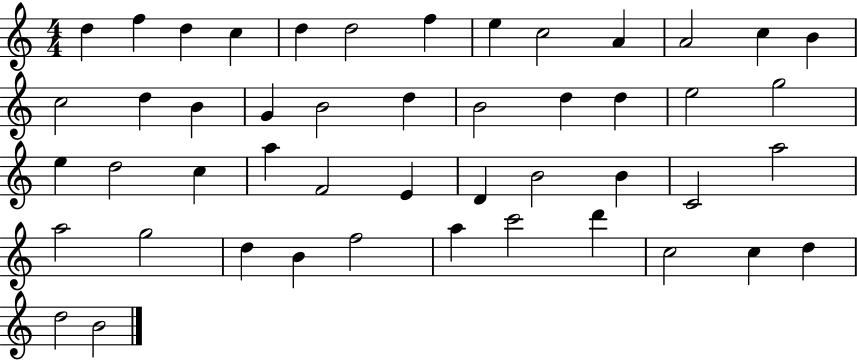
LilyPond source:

{
  \clef treble
  \numericTimeSignature
  \time 4/4
  \key c \major
  d''4 f''4 d''4 c''4 | d''4 d''2 f''4 | e''4 c''2 a'4 | a'2 c''4 b'4 | \break c''2 d''4 b'4 | g'4 b'2 d''4 | b'2 d''4 d''4 | e''2 g''2 | \break e''4 d''2 c''4 | a''4 f'2 e'4 | d'4 b'2 b'4 | c'2 a''2 | \break a''2 g''2 | d''4 b'4 f''2 | a''4 c'''2 d'''4 | c''2 c''4 d''4 | \break d''2 b'2 | \bar "|."
}